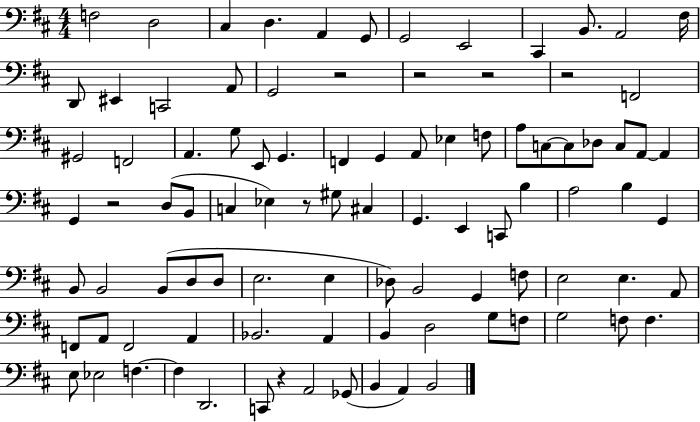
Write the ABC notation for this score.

X:1
T:
M:4/4
L:1/8
K:D clef=bass
=F,4 D,4 | C,2 D,3 A,,2 G,, | G,,4 E,,4 | C,,2 B,,3/2 A,,4 F,/2 |
D,, ^E,,2 =C,,4 A,, | G,,4 z4 | z4 z4 | z4 =F,,4 |
^G,,4 =F,,4 | A,,3 G, E,, G,,3 | =F,,2 G,,2 A,, _E,2 =F, | A, =C,- =C, _D, =C, A,,- A,,2 |
G,,2 z4 (D, B,, | =C,2 _E,2) z ^G, ^C,2 | G,,3 E,,2 =C,, B,2 | A,4 B,2 G,,2 |
B,, B,,4 (B,, D, D, | E,6 E,2 | _D,) B,,4 G,,2 =F, | E,4 E,3 A,, |
=F,, A,, =F,,4 A,,2 | _B,,6 A,,2 | B,,2 D,4 G, =F, | G,4 =F, =F,3 |
E, _E,4 =F,3- | =F,2 D,,6 | =C,, z2 A,,4 (_G,, | B,,2 A,,2) B,,4 |]